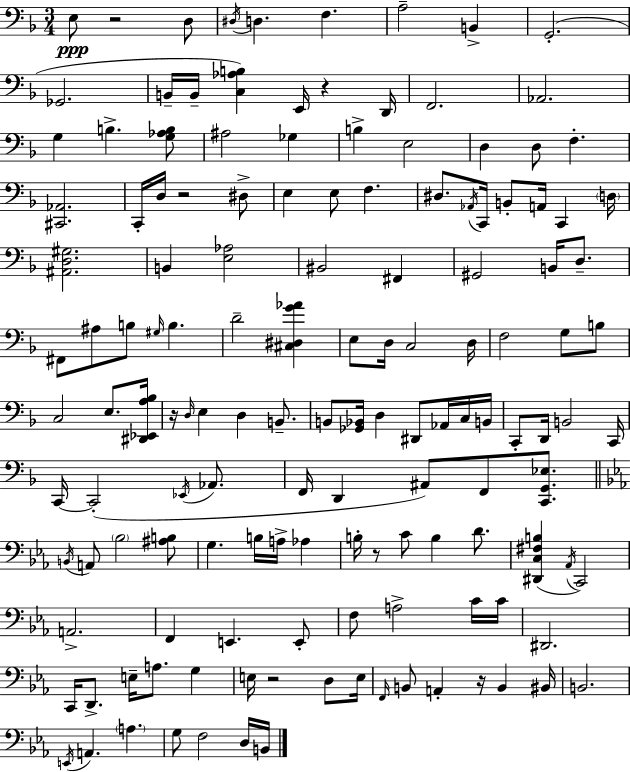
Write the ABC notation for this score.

X:1
T:
M:3/4
L:1/8
K:F clef=bass
!ppp!E, z4 D, | {/^D,/2} =D,3 F,3 | !tenuto!A,4 !accent!=B,,2 | (.G,,6 |
_G,,6 | !tenuto!=B,,/2 !tenuto!=B,,/2 [C,_A,=B,]2) E,,/2 z2 D,,/2 | F,,6 | _A,,6 |
G,2 !accent!=B,3 [G,_A,=B,] | ^A,4 _G,2 | !accent!=B,2 E,4 | D,2 D, .F,3 |
[^C,,_A,,]6 | .C,,/2 D,/2 z4 !accent!^D, | E,2 E, F,3 | ^D,3/2 {/_A,,/2} C,,/2 .=B,, =A,,/2 C,,2 =D,/2 |
[^A,,D,^G,]6 | =B,,2 [E,_A,]4 | ^B,,4 ^F,,2 | ^G,,4 =B,,/2 !tenuto!D,3/2 |
^F,, ^A, =B, {^G,/2} =B,3 | !tenuto!D4 [^C,^D,G_A]2 | E, D,/2 C,4 D,/2 | F,4 G, =B, |
C,4 E,3/2 [^D,,_E,,A,B,]/2 | z/2 {D,/2} E,2 D,2 !tenuto!=B,,3/2 | =B,, [_G,,_B,,]/2 D,2 ^D,, _A,,/2 C,/2 =B,,/2 | .C,, D,,/2 =B,,4 C,,/2 |
C,,/2- (.C,,4 {/_E,,/2} _A,,3/2 | F,,/2 D,,2 ^A,,) F,, [C,,G,,_E,]3/2 ||
K:Eb clef=bass
{/=B,,/2} =A,, _B,4 [^A,=B,] | G,3 =B,/2 !accent!=A,/2 _A,2 | .=B,/2 z C =B,2 D3/2 | ([^D,,C,^F,=B,]2 {/A,,/2} C,,4) |
!accent!=A,,6 | F,,2 =E,,3 .=E,, | F, !accent!=A,4 C/2 C/2 | ^D,,6 |
C,,/2 !accent!D,,3/2 !tenuto!=E,/2 =A,3/2 G,2 | =E,/2 z4 D, =E,/2 | {F,,/2} =B,, .=A,,2 z/2 =B,,2 ^B,,/2 | =B,,6 |
{/=E,,/2} =A,,3 =A,3 | G, F,4 D,/2 =B,,/2 |]